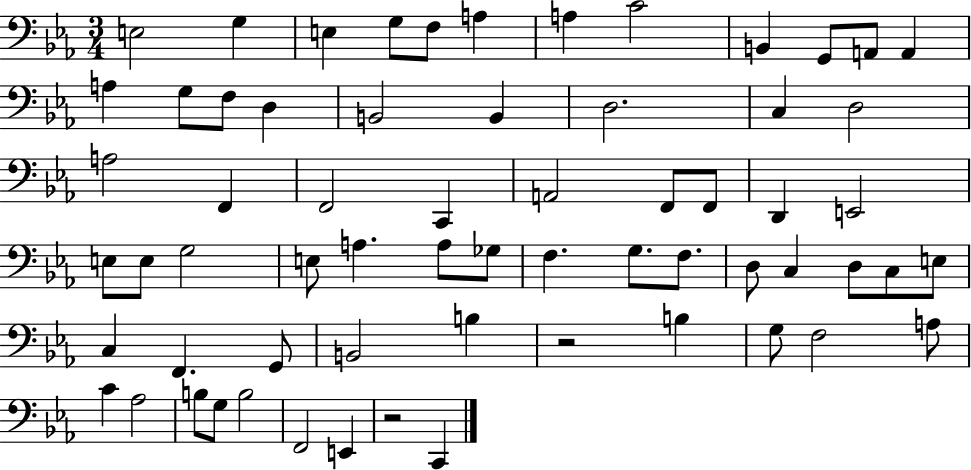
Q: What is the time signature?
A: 3/4